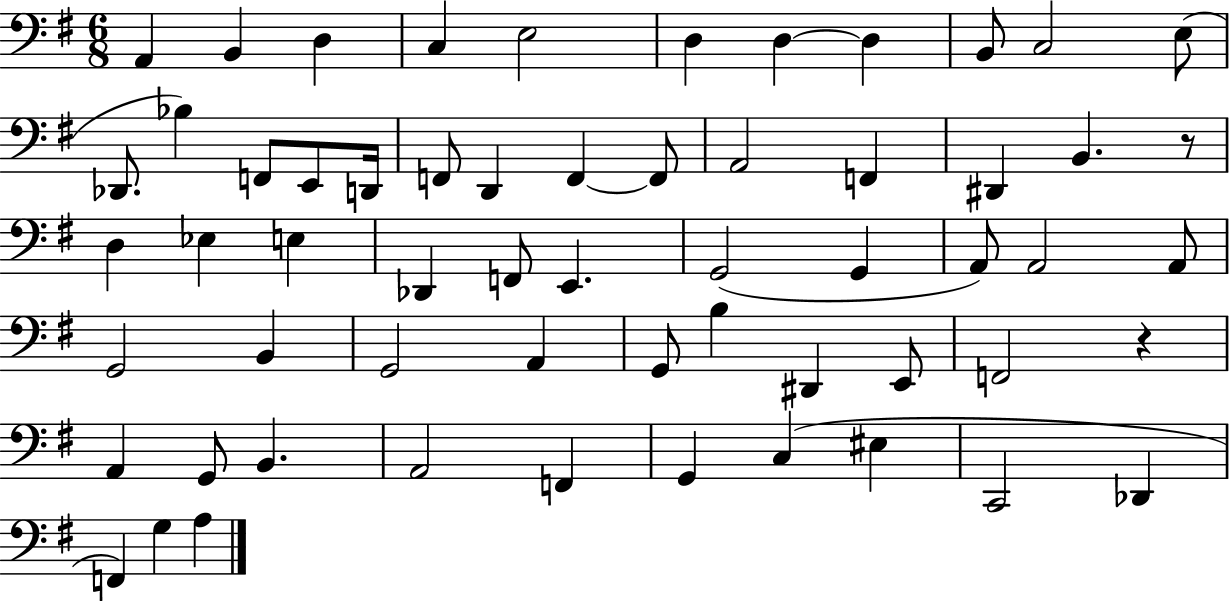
{
  \clef bass
  \numericTimeSignature
  \time 6/8
  \key g \major
  a,4 b,4 d4 | c4 e2 | d4 d4~ d4 | b,8 c2 e8( | \break des,8. bes4) f,8 e,8 d,16 | f,8 d,4 f,4~ f,8 | a,2 f,4 | dis,4 b,4. r8 | \break d4 ees4 e4 | des,4 f,8 e,4. | g,2( g,4 | a,8) a,2 a,8 | \break g,2 b,4 | g,2 a,4 | g,8 b4 dis,4 e,8 | f,2 r4 | \break a,4 g,8 b,4. | a,2 f,4 | g,4 c4( eis4 | c,2 des,4 | \break f,4) g4 a4 | \bar "|."
}